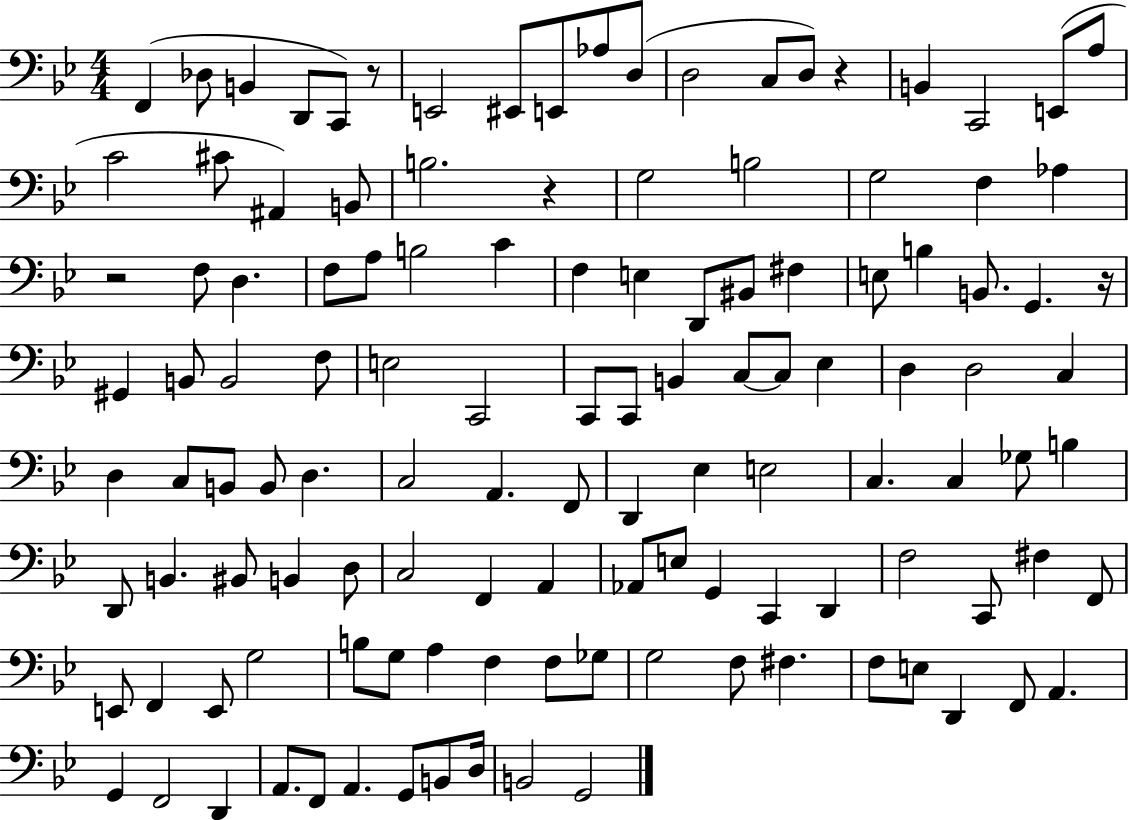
X:1
T:
M:4/4
L:1/8
K:Bb clef=bass
(F,,2 _D, =B,,2 =D,, C,,) z | =E,,4 ^E,, =E,, _A, (D, | D,4 C, D,) z2 | =B,,2 C,,4 (=E,, A, |
C4 ^C ^A,,2) =B,, | =B,6 z2 | G,4 =B,4 | G,4 F,2 _A,2 |
z4 F, D,3 | F, A, =B,4 C2 | F,2 =E,2 D,, ^B,, ^F,2 | =E, =B,2 =B,,3/2 G,,3 z/2 |
^G,,2 =B,, =B,,4 F, | =E,4 C,,4 | C,, C,, =B,,2 C,- C, E,2 | D,2 D,4 C,2 |
D,2 C, =B,, =B,, D,3 | C,4 A,,3 F,, | D,,2 E,2 =E,4 | C,3 C,2 _G, =B,2 |
D,, =B,,3 ^B,, =B,,2 D, | C,4 F,,2 A,,2 | _A,, =E, G,,2 C,,2 D,,2 | F,4 C,, ^F,2 =F,, |
=E,, F,,2 =E,, G,4 | =B, G, A,2 F,2 F, _G, | G,4 F, ^F,3 | F, =E, D,,2 F,, A,,3 |
G,,2 F,,4 D,,2 | A,,3/2 F,, A,,3 G,, =B,, D,/2 | =B,,4 G,,4 |]